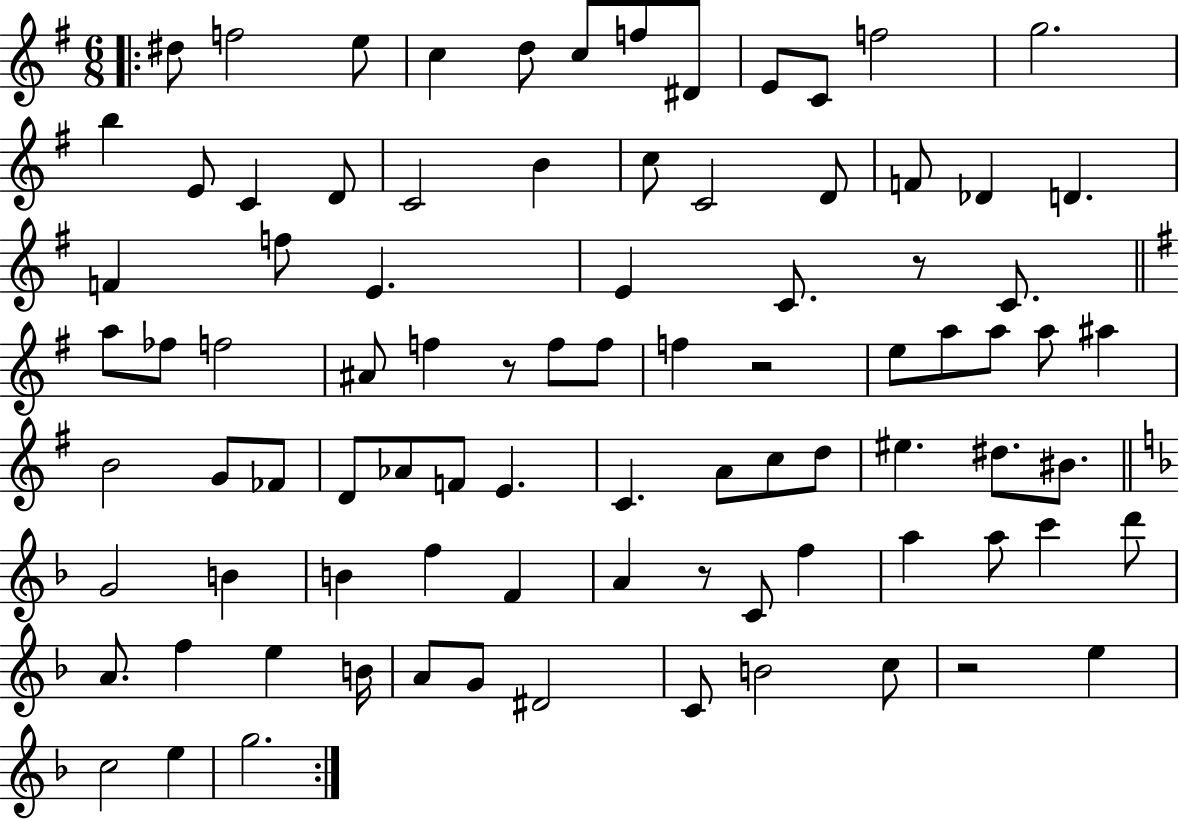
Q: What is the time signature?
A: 6/8